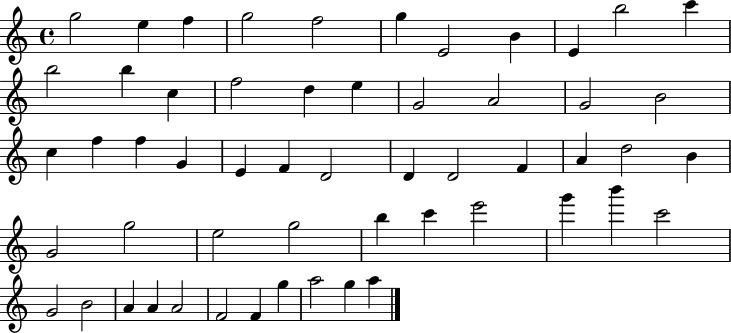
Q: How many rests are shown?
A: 0